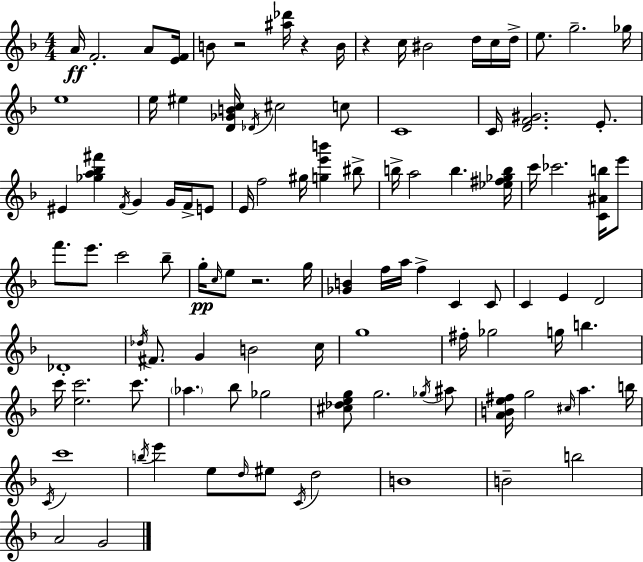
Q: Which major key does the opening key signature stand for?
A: F major